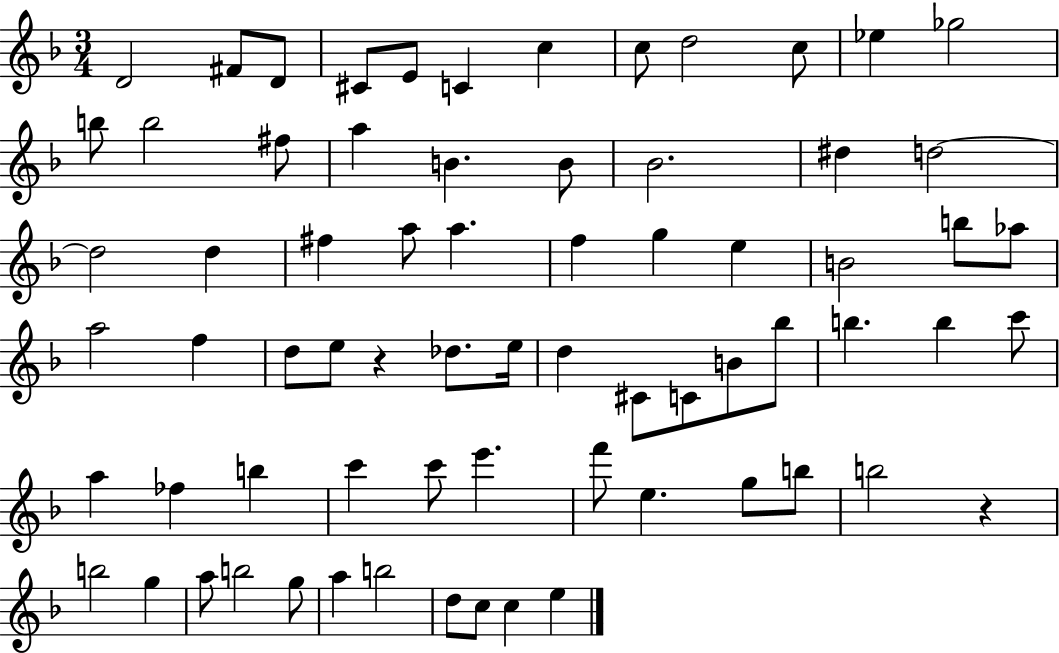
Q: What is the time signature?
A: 3/4